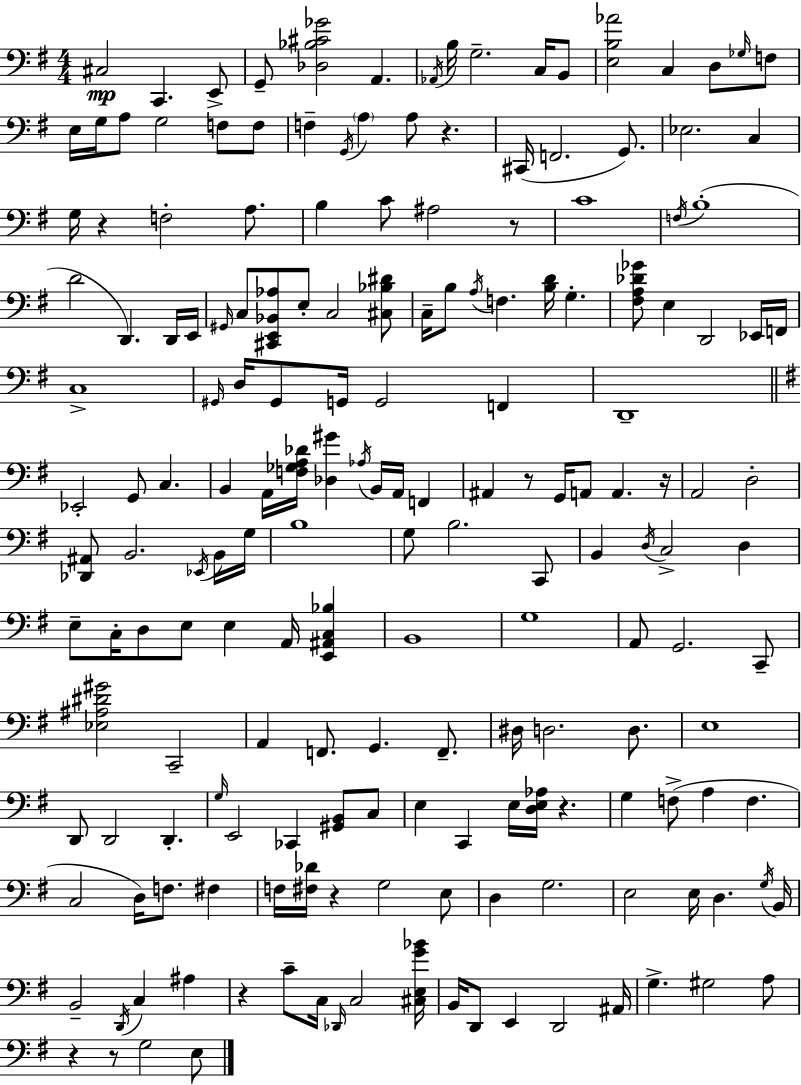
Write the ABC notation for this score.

X:1
T:
M:4/4
L:1/8
K:Em clef=bass
!mp!^C,4 =C,,3 !accent!E,, | !tenuto!G,, [_D,_B,^C_G]4 A,,3 | {/_A,,/2} B,/2 !tenuto!G,6 C,/2 B,, | [E,B,_A]4 C,2 D, {_G,/2} =F, |
E,/2 G,/2 A, G,4 =F, =F, | !tenuto!=F,2 {/G,,/2} A,2 A, z3 | (^C,,/2 =F,,6 G,,3/2) | _E,6 C,2 |
G,/2 z2 .=F,4 A,3/2 | B,2 C ^A,4 z | C8 | {/=F,/2} (.B,8 |
D4 D,,3) D,,/2 E,,/2 | {^G,,/2} C, [^C,,E,,_B,,_A,] .E, =C,4 [^C,_B,^D] | !tenuto!C,/2 B, {/A,/2} =F,3 [B,D]/2 .G,3 | [F,A,_D_G] E,2 =D,,4 _E,,/2 =F,,/2 |
!accent!C,8 | {^G,,/2} D,/2 ^G,, =G,,/2 =G,,4 =F,,2 | !tenuto!D,,8 ||
K:Em clef=bass
._E,,4 G,, C,3 | B,,2 A,,/2 [=F,_G,A,_D]/2 [_D,^G]2 {/_A,/2} B,,/2 =A,,/2 =F,,2 | ^A,,2 z G,,/2 =A,, =A,,3 z/2 | A,,4 .D,4 |
[_D,,^A,,] B,,6 {/_E,,/2} B,,/2 G,/2 | B,8 | G, B,6 C,, | B,,2 {/D,/2} !accent!C,4 D,2 |
!tenuto!E, .C,/2 D, E, E,2 A,,/2 [E,,^A,,C,_B,]2 | B,,8 | G,8 | A,, G,,6 !tenuto!C,, |
[_E,^A,^D^G]4 !tenuto!C,,4 | A,,2 =F,,3/2 G,,3 !tenuto!=F,,3/2 | ^D,/2 =D,6 =D,3/2 | E,8 |
D,, D,,4 .D,,3 | {G,/2} E,,4 _C,,2 [^G,,B,,] =C, | E,2 C,,2 E,/2 [D,E,_A,]/2 z3 | G,2 (!accent!=F, A,2 =F,3 |
C,4 D,/2) =F,3/2 ^F,2 | =F,/2 [^F,_D]/2 z2 G,4 E, | D,2 G,6 | E,4 E,/2 D,3 {/G,/2} B,,/2 |
!tenuto!B,,4 {/D,,/2} C,2 ^A,2 | z2 !tenuto!C C,/2 {_D,,/2} C,4 [^C,E,G_B]/2 | B,,/2 D,, E,,2 D,,4 ^A,,/2 | !accent!G,3 ^G,4 A, |
z2 z G,4 E, |]